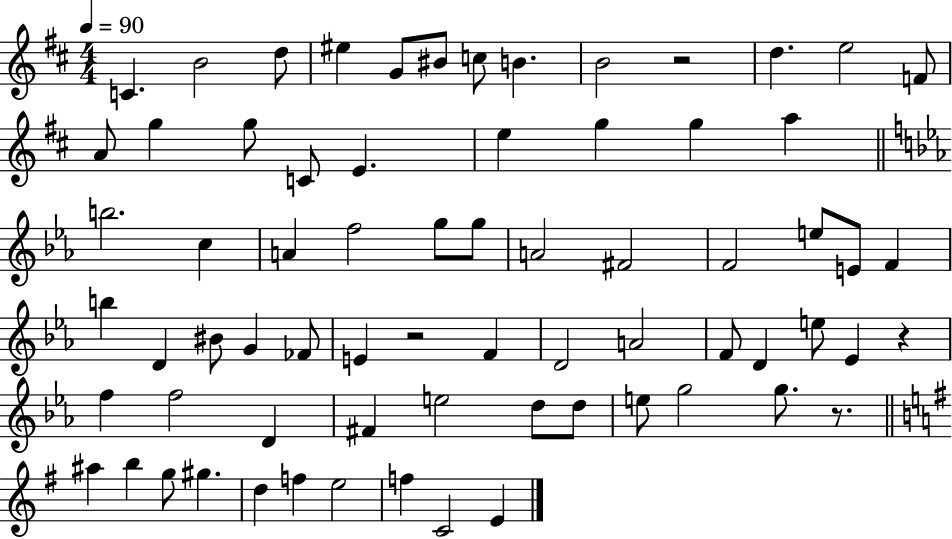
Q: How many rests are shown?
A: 4